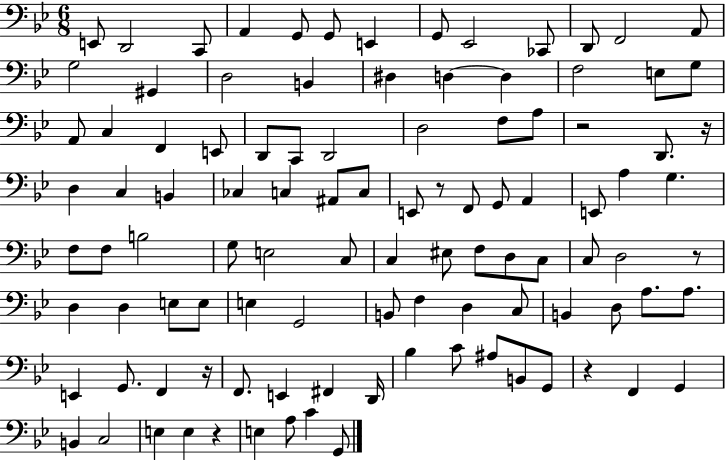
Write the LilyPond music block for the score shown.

{
  \clef bass
  \numericTimeSignature
  \time 6/8
  \key bes \major
  e,8 d,2 c,8 | a,4 g,8 g,8 e,4 | g,8 ees,2 ces,8 | d,8 f,2 a,8 | \break g2 gis,4 | d2 b,4 | dis4 d4~ d4 | f2 e8 g8 | \break a,8 c4 f,4 e,8 | d,8 c,8 d,2 | d2 f8 a8 | r2 d,8. r16 | \break d4 c4 b,4 | ces4 c4 ais,8 c8 | e,8 r8 f,8 g,8 a,4 | e,8 a4 g4. | \break f8 f8 b2 | g8 e2 c8 | c4 eis8 f8 d8 c8 | c8 d2 r8 | \break d4 d4 e8 e8 | e4 g,2 | b,8 f4 d4 c8 | b,4 d8 a8. a8. | \break e,4 g,8. f,4 r16 | f,8. e,4 fis,4 d,16 | bes4 c'8 ais8 b,8 g,8 | r4 f,4 g,4 | \break b,4 c2 | e4 e4 r4 | e4 a8 c'4 g,8 | \bar "|."
}